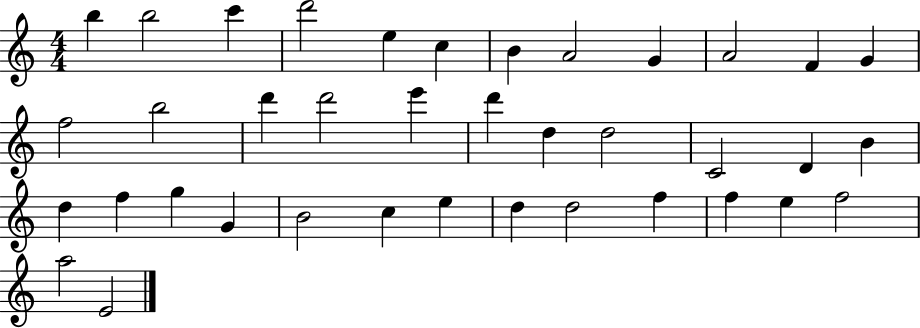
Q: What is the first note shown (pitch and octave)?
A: B5